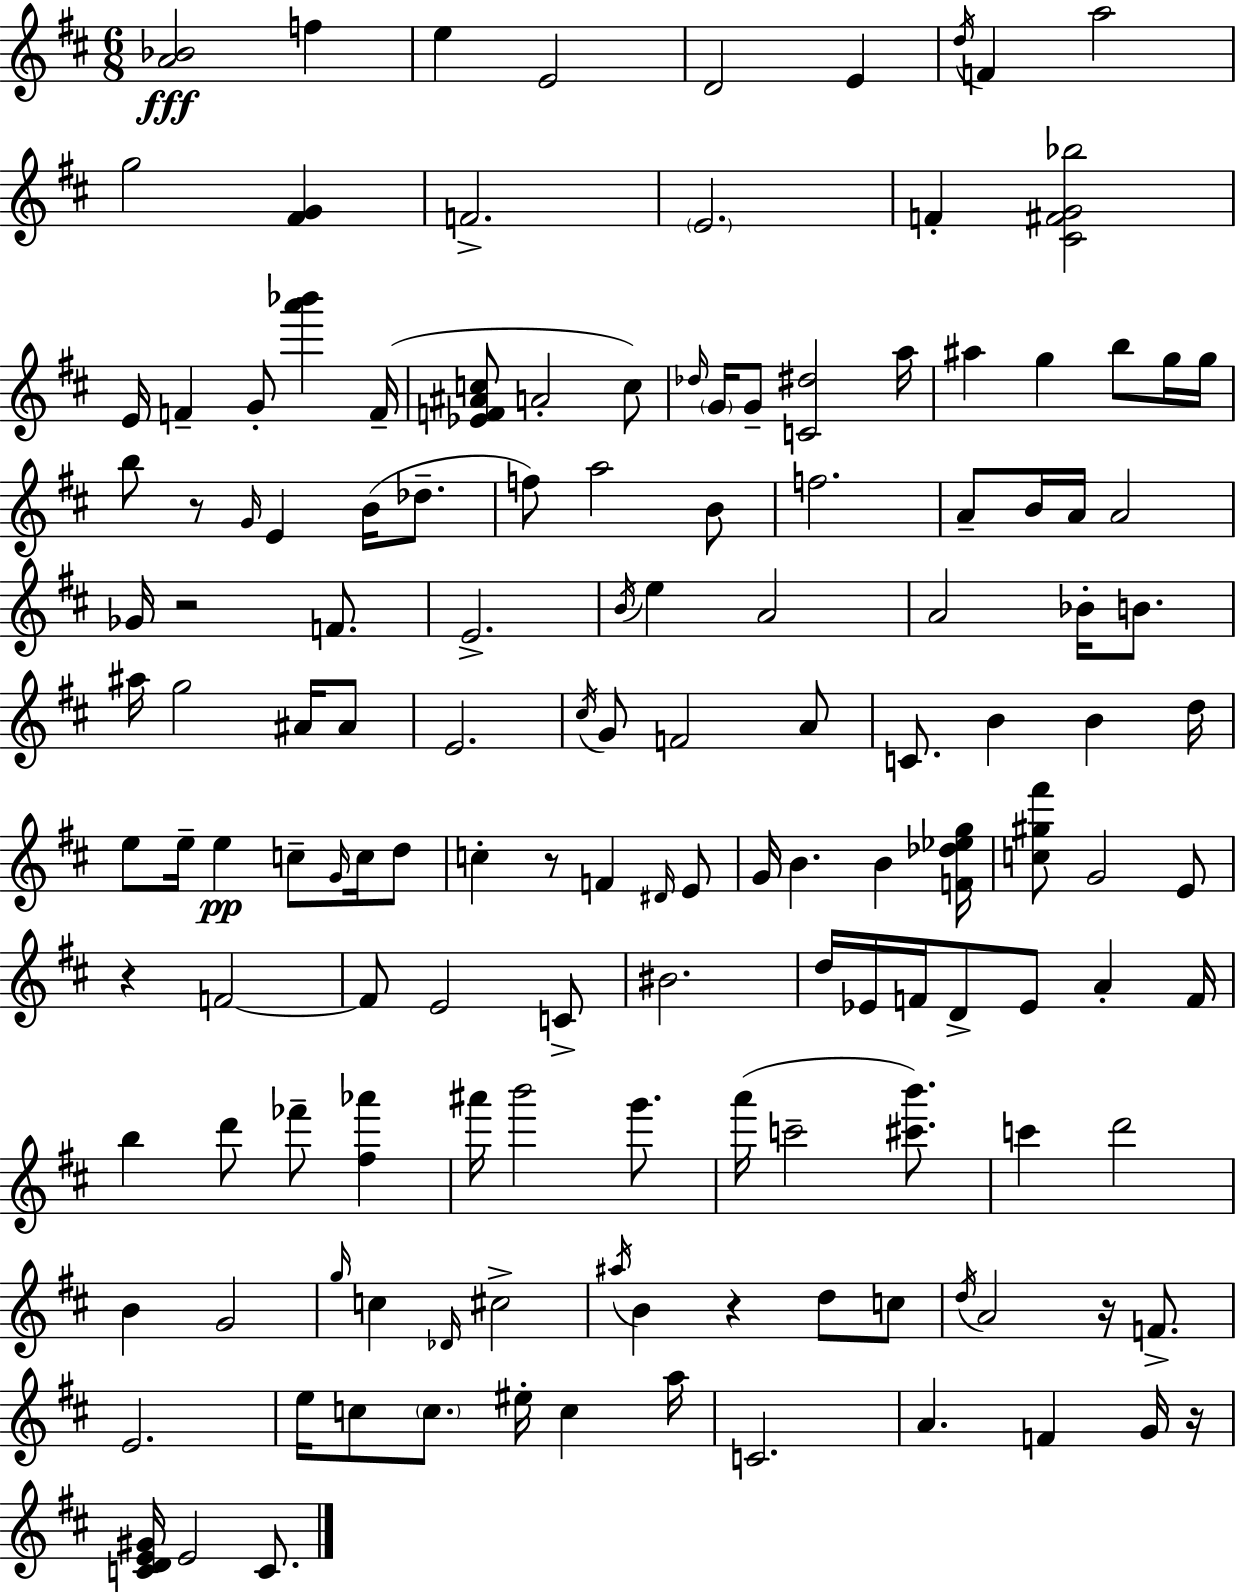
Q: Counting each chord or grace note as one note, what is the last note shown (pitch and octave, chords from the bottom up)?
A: C4